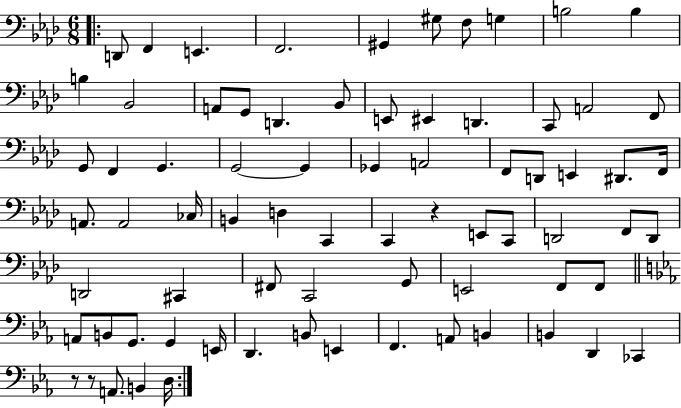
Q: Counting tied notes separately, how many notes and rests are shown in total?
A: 74